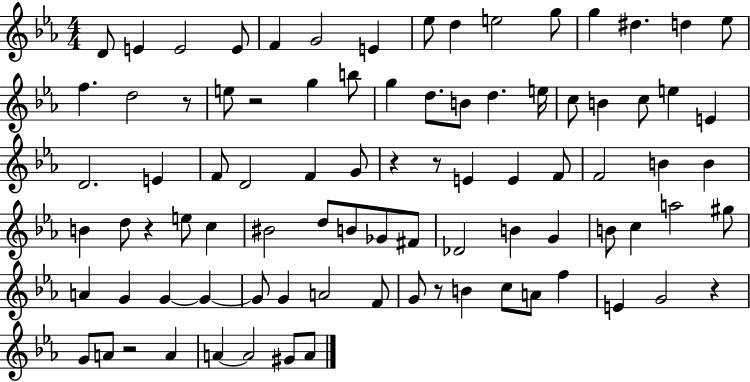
X:1
T:
M:4/4
L:1/8
K:Eb
D =E2 =E4 =E | F2 G4 =E2 | e d2 =e4 g | g2 ^d3 =d2 e |
f3 d4 z | =e z4 g2 =b | g2 d3/2 =B d3 =e/2 | c =B2 c =e2 =E2 |
D6 =E2 | F D4 F2 G | z2 z =E2 =E2 F | F4 =B2 =B2 |
=B2 d z2 =e c2 | ^B4 d =B _G ^F | _D4 =B2 G2 | =B c2 =a4 ^g |
=A2 G2 G2- G2- | G G2 =A4 F | G z =B2 c =A f2 | =E2 G4 z2 |
G =A z4 =A2 | =A2- =A4 ^G =A |]